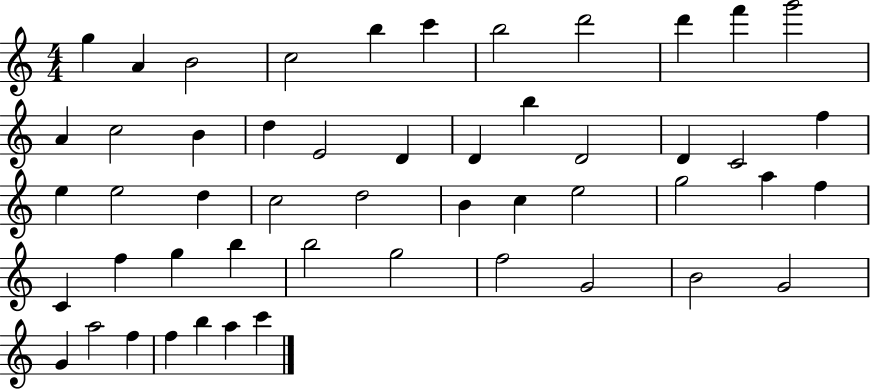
X:1
T:
M:4/4
L:1/8
K:C
g2 A2 B4 | c4 b2 c'2 | b4 d'4 | d'2 f'2 g'4 |
A2 c4 B2 | d2 E4 D2 | D2 b2 D4 | D2 C4 f2 |
e2 e4 d2 | c4 d4 | B2 c2 e4 | g4 a2 f2 |
C2 f2 g2 b2 | b4 g4 | f4 G4 | B4 G4 |
G2 a4 f2 | f2 b2 a2 c'2 |]